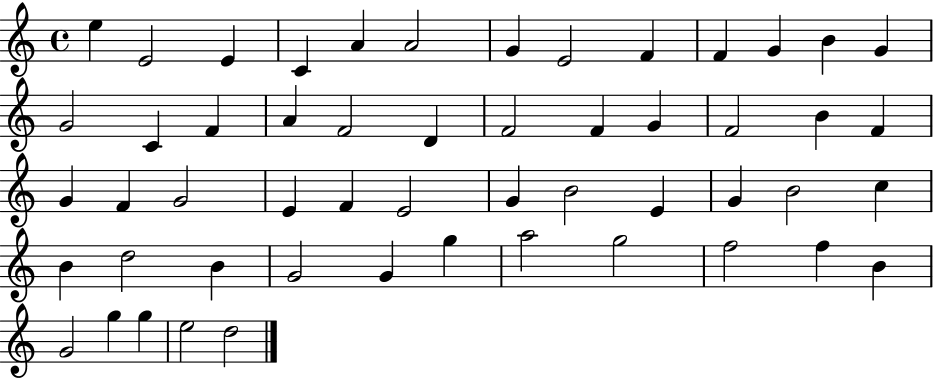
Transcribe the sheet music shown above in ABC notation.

X:1
T:
M:C
L:1/8
K:C
e2 E4 E2 | C2 A2 A4 | G2 E4 F2 | F2 G2 B2 G2 |
G4 C2 F2 | A2 F4 D2 | F4 F2 G2 | F4 B2 F2 |
G2 F2 G4 | E2 F2 E4 | G2 B4 E2 | G2 B4 c2 |
B2 d4 B2 | G4 G2 g2 | a4 g4 | f4 f2 B2 |
G4 g2 g2 | e4 d4 |]